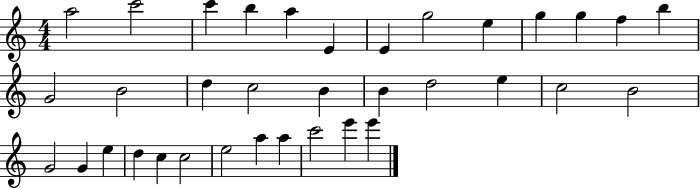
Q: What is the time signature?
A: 4/4